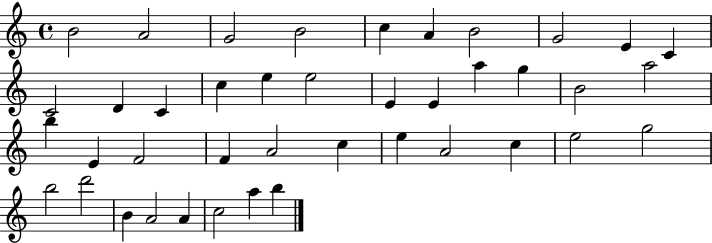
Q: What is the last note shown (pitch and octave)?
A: B5